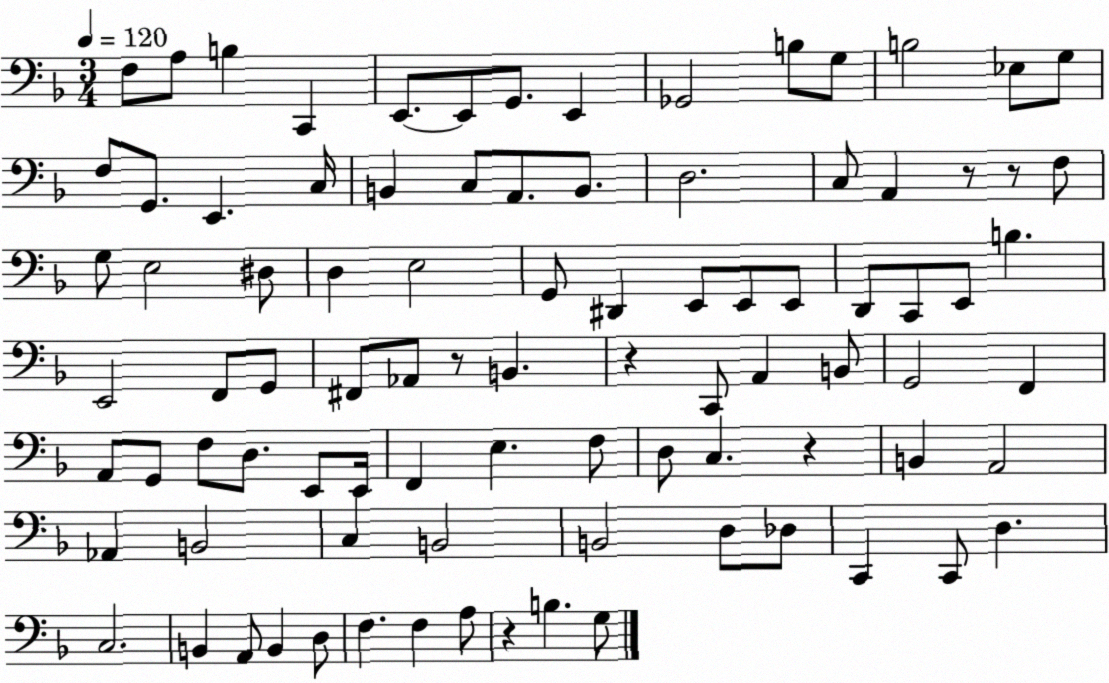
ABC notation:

X:1
T:
M:3/4
L:1/8
Q:1/4=120
K:F clef=bass
F, A, =B,2 C,,2 | E,,3/2- E,, G,,3/2 E,,2 | _G,,4 =B, =G, | =B,4 _E, G, |
F, G,,3/2 E,,3 C,/2 | =B,,2 C, A,,3/2 =B,,3/2 | D,6 | C, A,,2 z z F, |
G, E,4 ^D, | D,2 E,4 | G,, ^D,,2 E,, E,, E,, | D,, C,, E,, =B,3 |
E,,4 F,, G,, | ^F,, _A,, z =B,,3 | z2 C,, A,,2 =B,, | G,,4 F,,2 |
A,, G,, F, D,3/2 E,, E,,/2 | F,,2 E,3 F, | D, C,3 z2 | =B,,2 A,,4 |
_A,,2 =B,,4 | C,2 =B,,4 | =B,,4 D, _D, | C,,2 C,, D,3 |
C,6 | =B,,2 A,, =B,,2 D, | F,3 F,2 A, | z2 =B,3 G, |]